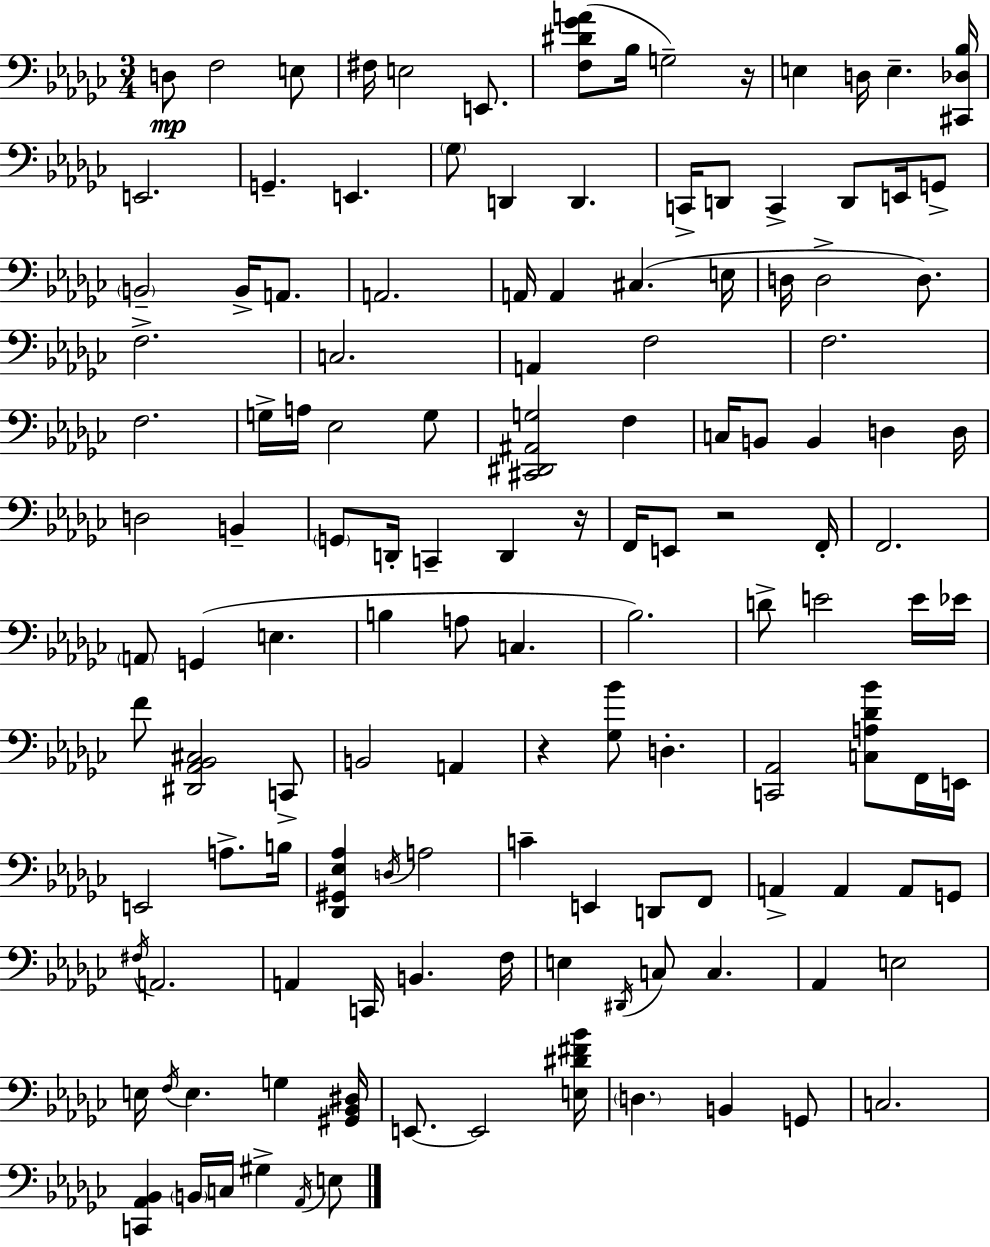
X:1
T:
M:3/4
L:1/8
K:Ebm clef=bass
!mp!=D, F,4 =E, | ^F,/2 =E,4 =E,,3/2 | ([F,^DG=A] B,/2 !tenuto!=G,4) z/2 | =E,2 =D,/2 !tenuto!=E,3 [^C,,_D,B,]/2 |
=E,,6 | !tenuto!=G,,3 =E,,3 | G, =D,,2 =D,,3 | !accent!=C,,/2 =D,, !accent!=C,,2 =D,, =E,,/2 !accent!=G,, |
!tenuto!=B,,4 !accent!=B,,/2 =A,,3/2 | =A,,6 | =A,,/2 =A,,2 (^C,3 =E,/2 | =D,/2 !accent!=D,4 =D,3/2) |
!accent!F,6 | =C,6 | =A,,2 F,4 | F,6 |
F,6 | !accent!=G,/2 =A,/2 E,4 =G, | [^C,,^D,,^A,,=G,]4 F,2 | =C,/2 =B,, =B,,2 =D,2 =D,/2 |
=D,4 !tenuto!=B,,2 | =G,, .=D,,/2 !tenuto!=C,,2 =D,,2 z/2 | F,,/2 =E,, z4 .F,,/2 | F,,6 |
=A,, (=G,,2 =E,3 | =B,2 =A, =C,3 | B,6) | !accent!=D =E4 =E/2 _E/2 |
F [^D,,A,,B,,^C,]4 !accent!=C,, | =B,,4 =A,,2 | z2 [G,B] .=D,3 | [=C,,A,,]4 [=C,=A,DB] F,,/2 =E,,/2 |
=E,,4 !accent!=A,3/2 =B,/2 | [D,,^G,,E,A,]2 {/=D,/2} =A,4 | !tenuto!=C2 =E,,2 =D,, F,, | !accent!=A,,2 =A,,2 =A,, =G,, |
{/^F,/2} =A,,6 | =A,,2 =C,,/2 =B,,3 F,/2 | =E,2 {/^D,,/2} =C, =C,3 | A,,2 =E,4 |
=E,/2 {/F,/2} =E,3 =G,2 [^G,,B,,^D,]/2 | =E,,3/2- =E,,4 [=E,^D^FB]/2 | =D,3 =B,,2 =G,, | =C,6 |
[=C,,A,,B,,]2 =B,,/2 =C,/2 !accent!^G,2 {/A,,/2} =E, |]